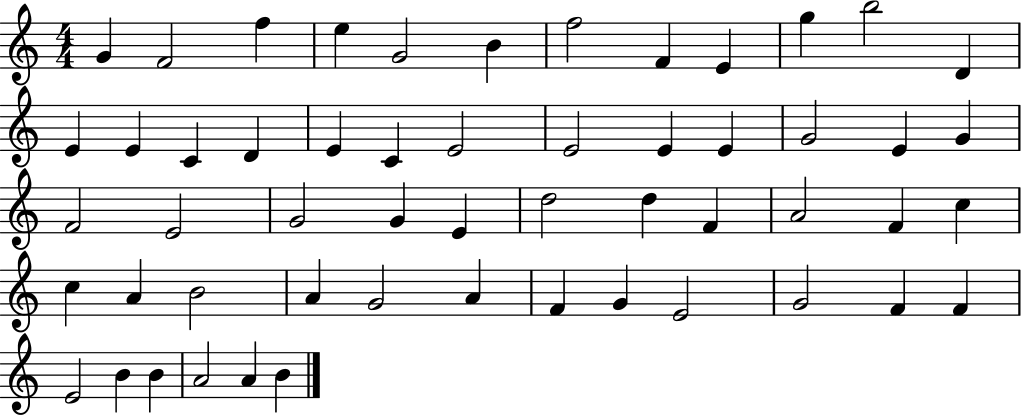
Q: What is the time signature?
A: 4/4